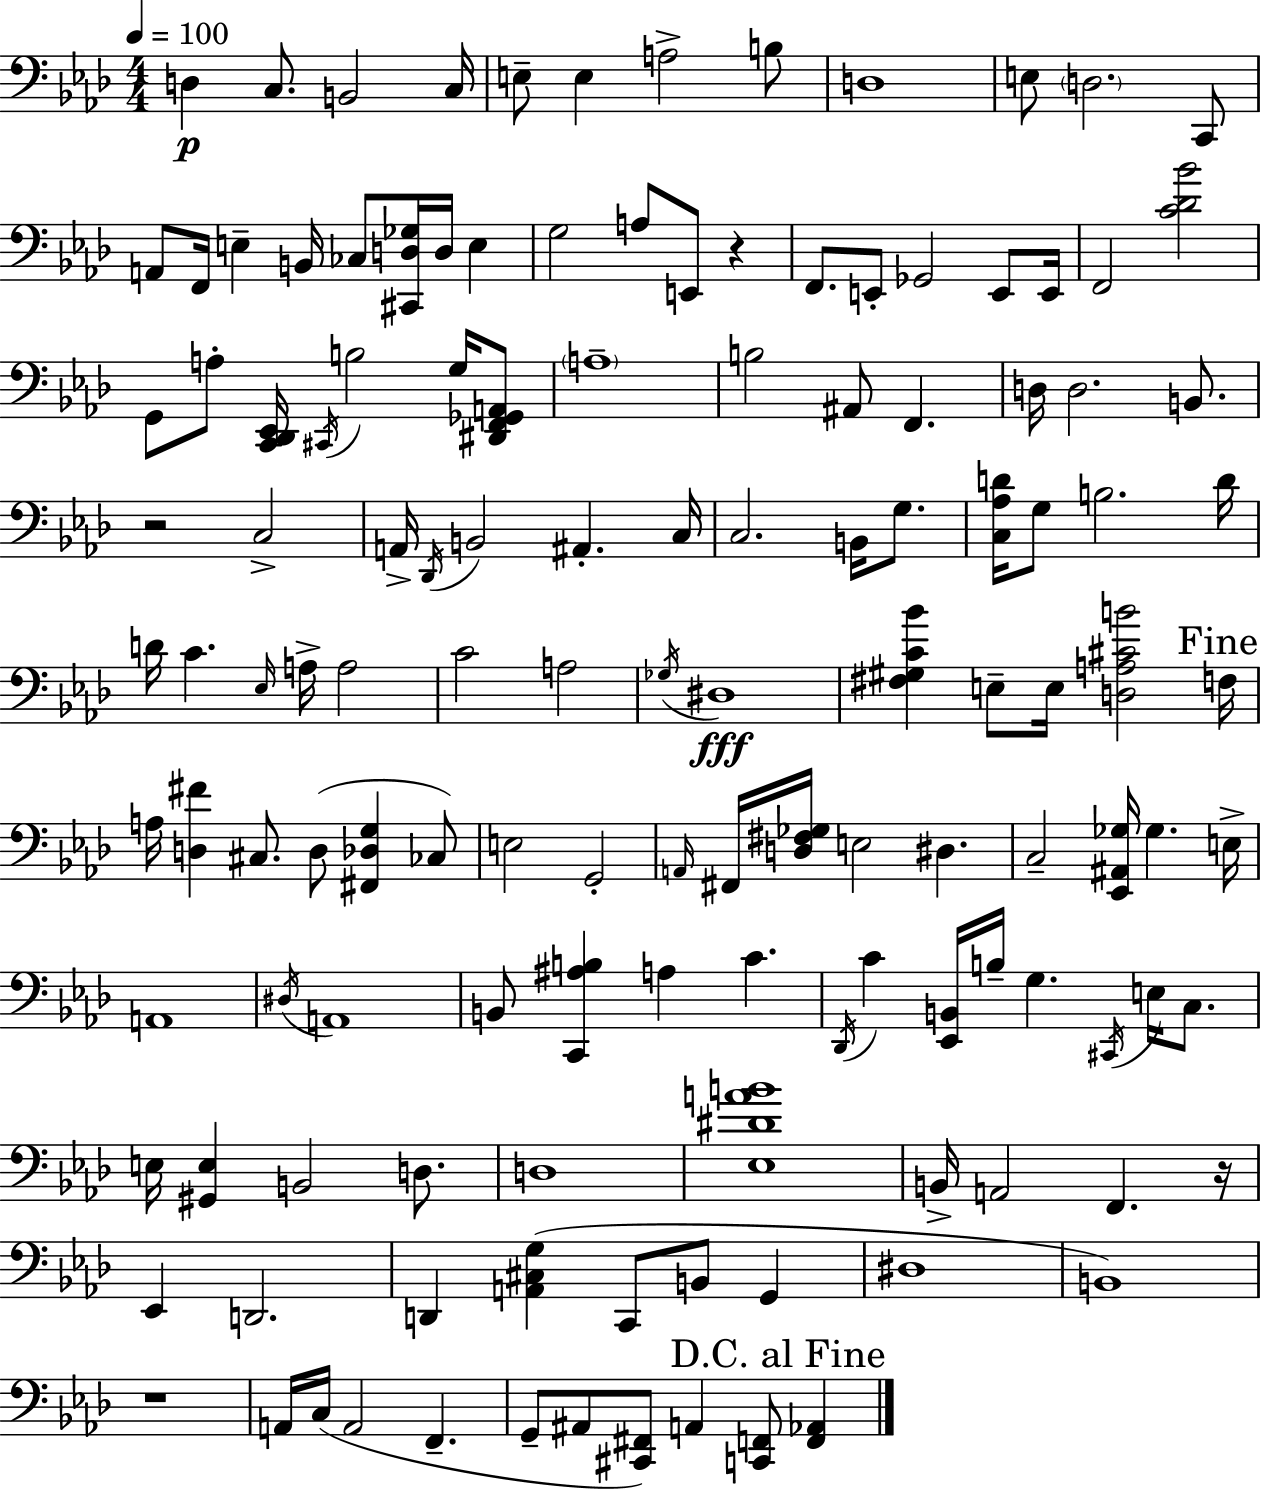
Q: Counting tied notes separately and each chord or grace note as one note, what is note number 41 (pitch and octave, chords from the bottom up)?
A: F2